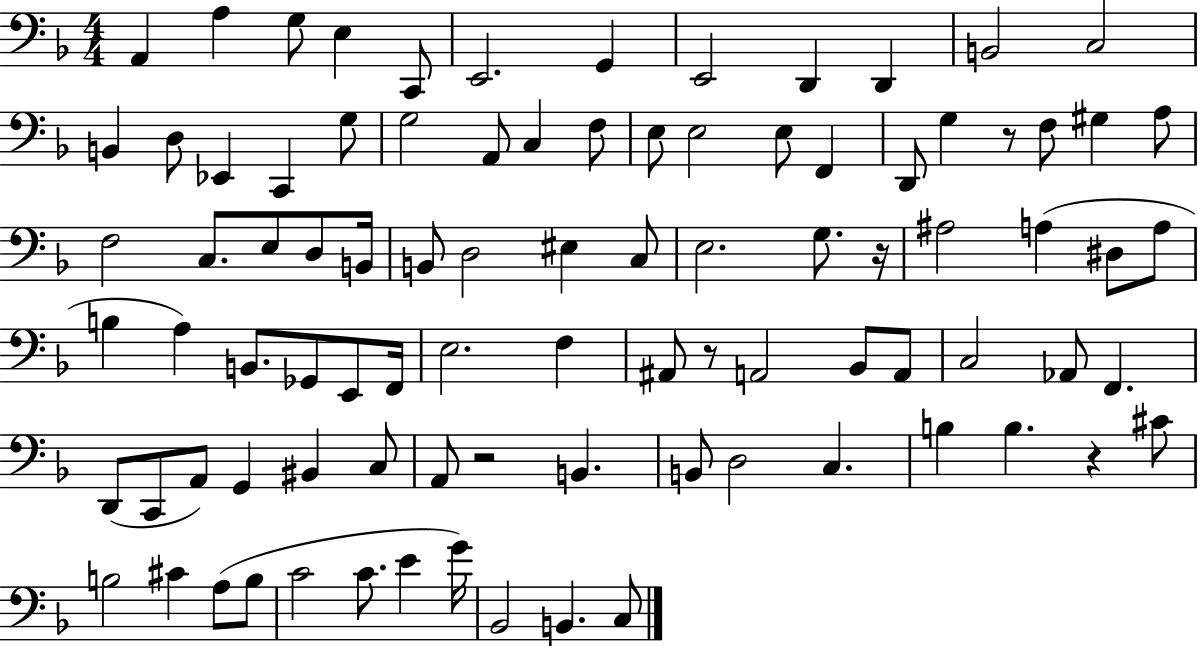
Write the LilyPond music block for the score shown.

{
  \clef bass
  \numericTimeSignature
  \time 4/4
  \key f \major
  a,4 a4 g8 e4 c,8 | e,2. g,4 | e,2 d,4 d,4 | b,2 c2 | \break b,4 d8 ees,4 c,4 g8 | g2 a,8 c4 f8 | e8 e2 e8 f,4 | d,8 g4 r8 f8 gis4 a8 | \break f2 c8. e8 d8 b,16 | b,8 d2 eis4 c8 | e2. g8. r16 | ais2 a4( dis8 a8 | \break b4 a4) b,8. ges,8 e,8 f,16 | e2. f4 | ais,8 r8 a,2 bes,8 a,8 | c2 aes,8 f,4. | \break d,8( c,8 a,8) g,4 bis,4 c8 | a,8 r2 b,4. | b,8 d2 c4. | b4 b4. r4 cis'8 | \break b2 cis'4 a8( b8 | c'2 c'8. e'4 g'16) | bes,2 b,4. c8 | \bar "|."
}